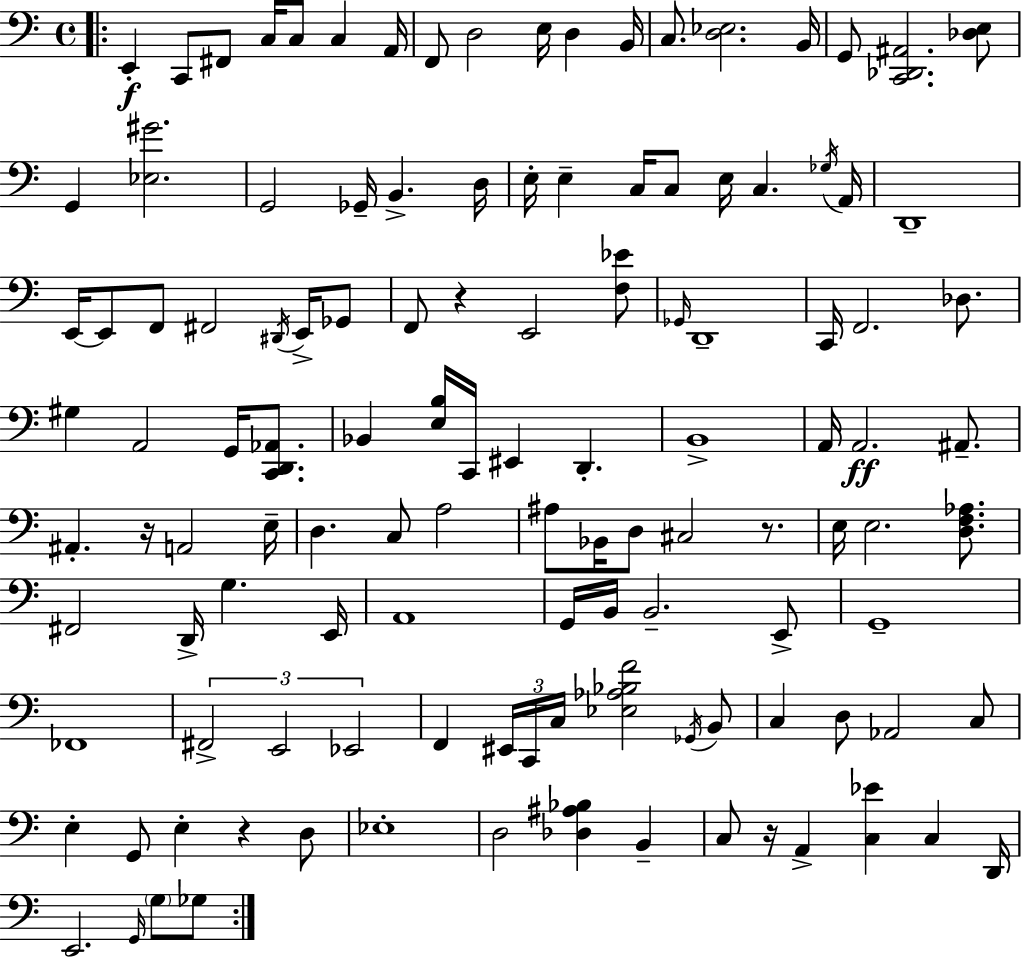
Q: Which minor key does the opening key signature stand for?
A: A minor